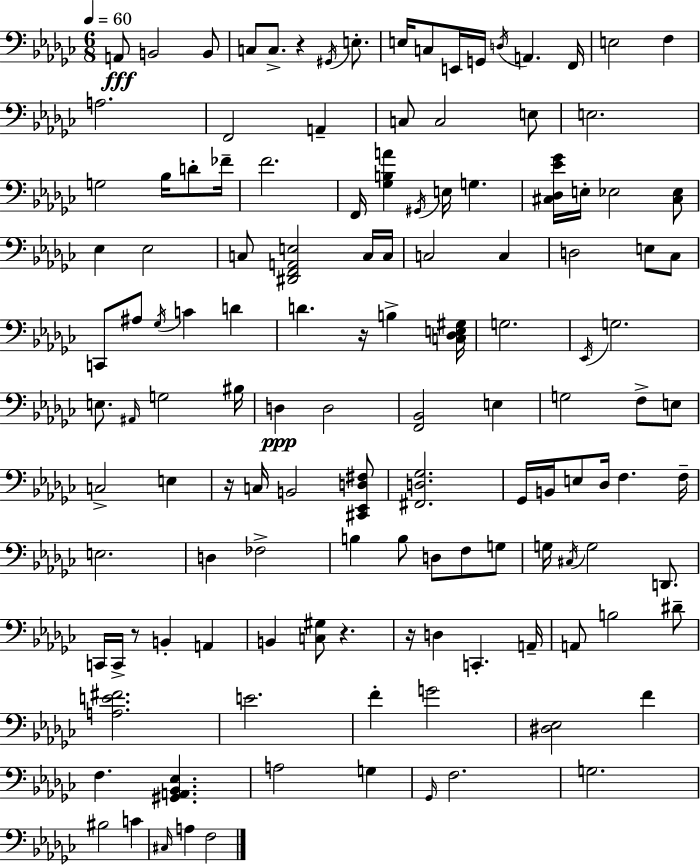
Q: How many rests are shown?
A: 6